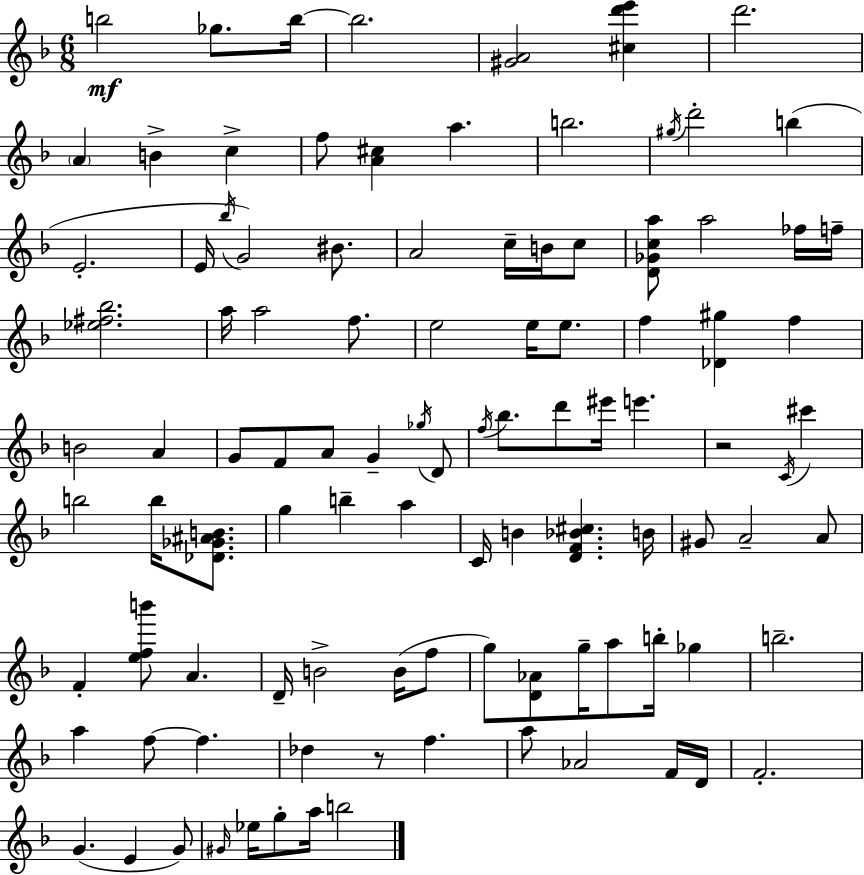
{
  \clef treble
  \numericTimeSignature
  \time 6/8
  \key f \major
  b''2\mf ges''8. b''16~ | b''2. | <gis' a'>2 <cis'' d''' e'''>4 | d'''2. | \break \parenthesize a'4 b'4-> c''4-> | f''8 <a' cis''>4 a''4. | b''2. | \acciaccatura { gis''16 } d'''2-. b''4( | \break e'2.-. | e'16 \acciaccatura { bes''16 }) g'2 bis'8. | a'2 c''16-- b'16 c''8 | <d' ges' c'' a''>8 a''2 fes''16 f''16-- | \break <ees'' fis'' bes''>2. | a''16 a''2 f''8. | e''2 e''16 e''8. | f''4 <des' gis''>4 f''4 | \break b'2 a'4 | g'8 f'8 a'8 g'4-- \acciaccatura { ges''16 } d'8 | \acciaccatura { f''16 } bes''8. d'''8 eis'''16 e'''4. | r2 \acciaccatura { c'16 } cis'''4 | \break b''2 b''16 <des' ges' ais' b'>8. | g''4 b''4-- a''4 | c'16 b'4 <d' f' bes' cis''>4. b'16 | gis'8 a'2-- a'8 | \break f'4-. <e'' f'' b'''>8 a'4. | d'16-- b'2-> b'16( f''8 | g''8) <d' aes'>8 g''16-- a''8 b''16-. ges''4 | b''2.-- | \break a''4 f''8~ f''4. | des''4 r8 f''4. | a''8 aes'2 f'16 d'16 | f'2.-. | \break g'4.( e'4 g'8) | \grace { gis'16 } ees''16 g''8-. a''16 b''2 | \bar "|."
}